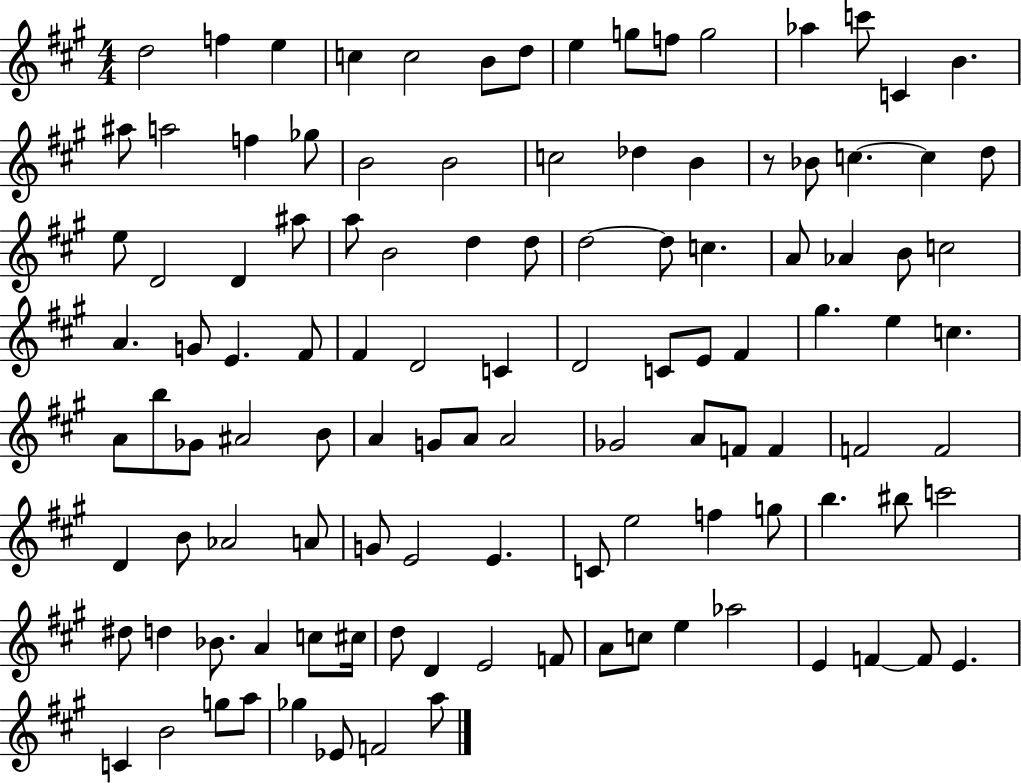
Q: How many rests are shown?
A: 1